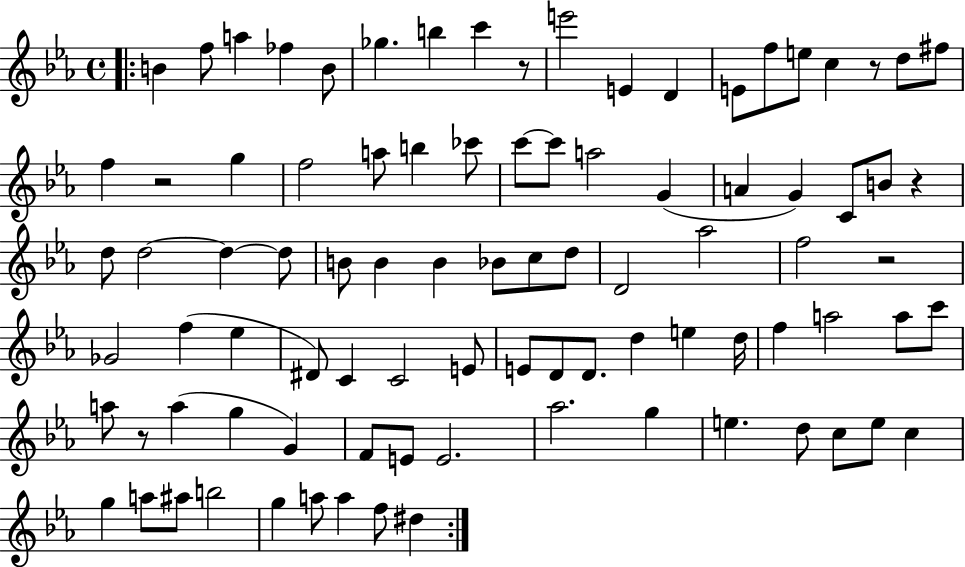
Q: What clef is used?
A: treble